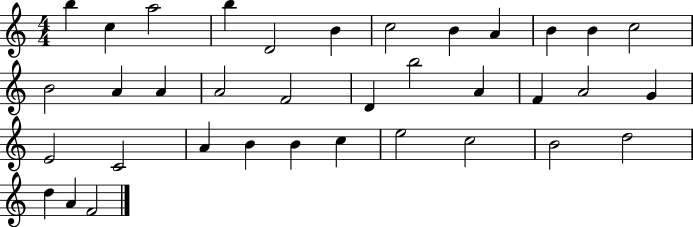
{
  \clef treble
  \numericTimeSignature
  \time 4/4
  \key c \major
  b''4 c''4 a''2 | b''4 d'2 b'4 | c''2 b'4 a'4 | b'4 b'4 c''2 | \break b'2 a'4 a'4 | a'2 f'2 | d'4 b''2 a'4 | f'4 a'2 g'4 | \break e'2 c'2 | a'4 b'4 b'4 c''4 | e''2 c''2 | b'2 d''2 | \break d''4 a'4 f'2 | \bar "|."
}